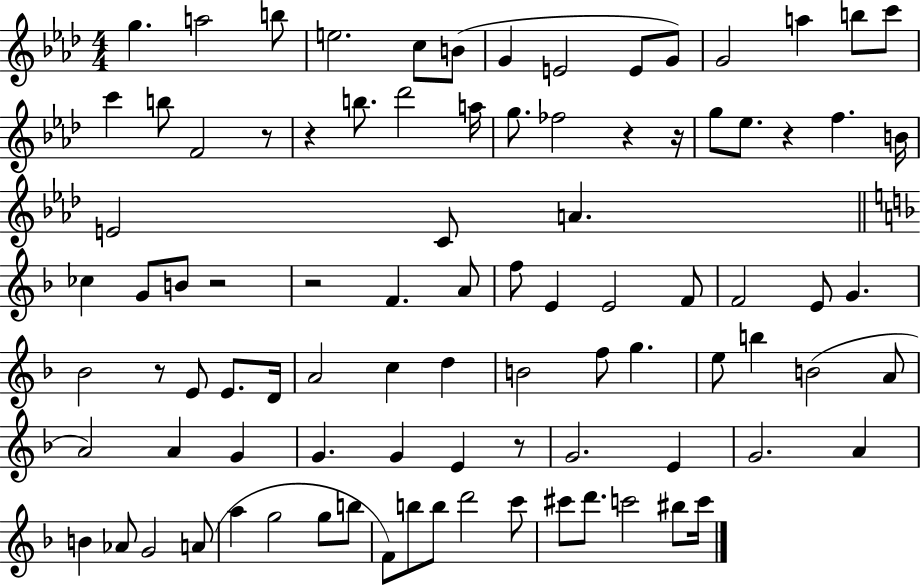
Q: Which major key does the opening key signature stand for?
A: Ab major